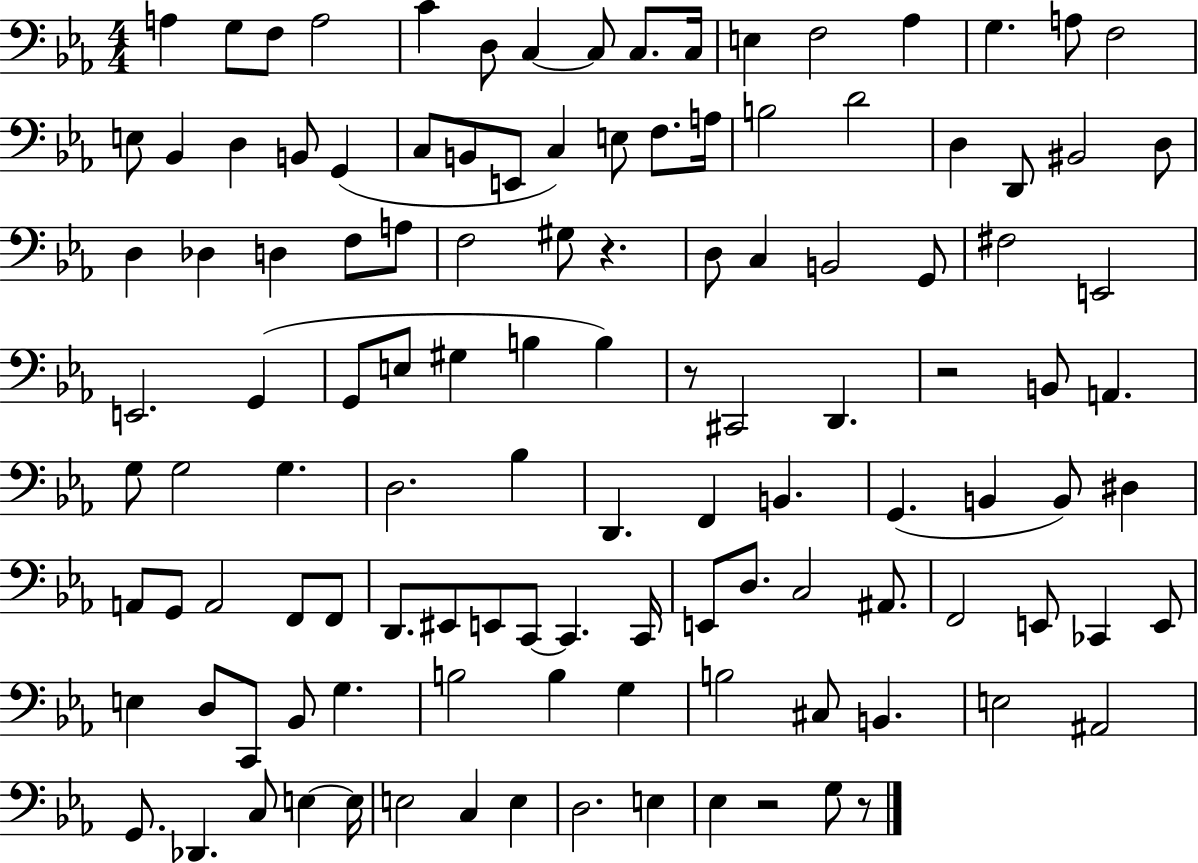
{
  \clef bass
  \numericTimeSignature
  \time 4/4
  \key ees \major
  a4 g8 f8 a2 | c'4 d8 c4~ c8 c8. c16 | e4 f2 aes4 | g4. a8 f2 | \break e8 bes,4 d4 b,8 g,4( | c8 b,8 e,8 c4) e8 f8. a16 | b2 d'2 | d4 d,8 bis,2 d8 | \break d4 des4 d4 f8 a8 | f2 gis8 r4. | d8 c4 b,2 g,8 | fis2 e,2 | \break e,2. g,4( | g,8 e8 gis4 b4 b4) | r8 cis,2 d,4. | r2 b,8 a,4. | \break g8 g2 g4. | d2. bes4 | d,4. f,4 b,4. | g,4.( b,4 b,8) dis4 | \break a,8 g,8 a,2 f,8 f,8 | d,8. eis,8 e,8 c,8~ c,4. c,16 | e,8 d8. c2 ais,8. | f,2 e,8 ces,4 e,8 | \break e4 d8 c,8 bes,8 g4. | b2 b4 g4 | b2 cis8 b,4. | e2 ais,2 | \break g,8. des,4. c8 e4~ e16 | e2 c4 e4 | d2. e4 | ees4 r2 g8 r8 | \break \bar "|."
}